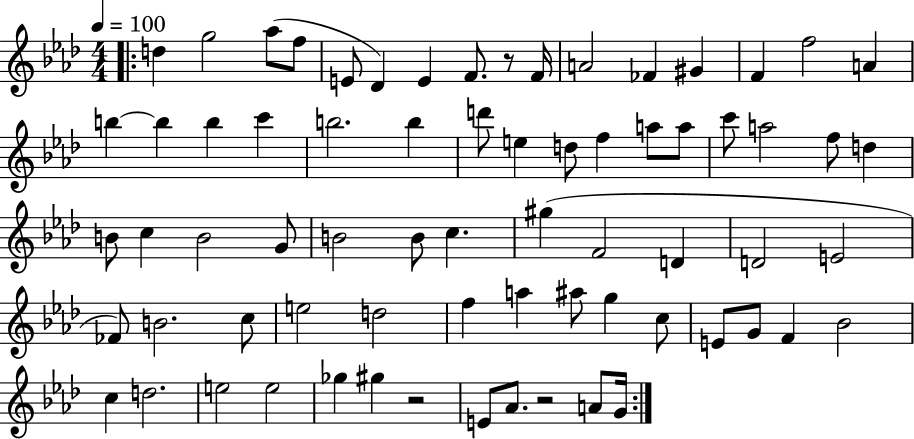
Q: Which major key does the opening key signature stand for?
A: Ab major